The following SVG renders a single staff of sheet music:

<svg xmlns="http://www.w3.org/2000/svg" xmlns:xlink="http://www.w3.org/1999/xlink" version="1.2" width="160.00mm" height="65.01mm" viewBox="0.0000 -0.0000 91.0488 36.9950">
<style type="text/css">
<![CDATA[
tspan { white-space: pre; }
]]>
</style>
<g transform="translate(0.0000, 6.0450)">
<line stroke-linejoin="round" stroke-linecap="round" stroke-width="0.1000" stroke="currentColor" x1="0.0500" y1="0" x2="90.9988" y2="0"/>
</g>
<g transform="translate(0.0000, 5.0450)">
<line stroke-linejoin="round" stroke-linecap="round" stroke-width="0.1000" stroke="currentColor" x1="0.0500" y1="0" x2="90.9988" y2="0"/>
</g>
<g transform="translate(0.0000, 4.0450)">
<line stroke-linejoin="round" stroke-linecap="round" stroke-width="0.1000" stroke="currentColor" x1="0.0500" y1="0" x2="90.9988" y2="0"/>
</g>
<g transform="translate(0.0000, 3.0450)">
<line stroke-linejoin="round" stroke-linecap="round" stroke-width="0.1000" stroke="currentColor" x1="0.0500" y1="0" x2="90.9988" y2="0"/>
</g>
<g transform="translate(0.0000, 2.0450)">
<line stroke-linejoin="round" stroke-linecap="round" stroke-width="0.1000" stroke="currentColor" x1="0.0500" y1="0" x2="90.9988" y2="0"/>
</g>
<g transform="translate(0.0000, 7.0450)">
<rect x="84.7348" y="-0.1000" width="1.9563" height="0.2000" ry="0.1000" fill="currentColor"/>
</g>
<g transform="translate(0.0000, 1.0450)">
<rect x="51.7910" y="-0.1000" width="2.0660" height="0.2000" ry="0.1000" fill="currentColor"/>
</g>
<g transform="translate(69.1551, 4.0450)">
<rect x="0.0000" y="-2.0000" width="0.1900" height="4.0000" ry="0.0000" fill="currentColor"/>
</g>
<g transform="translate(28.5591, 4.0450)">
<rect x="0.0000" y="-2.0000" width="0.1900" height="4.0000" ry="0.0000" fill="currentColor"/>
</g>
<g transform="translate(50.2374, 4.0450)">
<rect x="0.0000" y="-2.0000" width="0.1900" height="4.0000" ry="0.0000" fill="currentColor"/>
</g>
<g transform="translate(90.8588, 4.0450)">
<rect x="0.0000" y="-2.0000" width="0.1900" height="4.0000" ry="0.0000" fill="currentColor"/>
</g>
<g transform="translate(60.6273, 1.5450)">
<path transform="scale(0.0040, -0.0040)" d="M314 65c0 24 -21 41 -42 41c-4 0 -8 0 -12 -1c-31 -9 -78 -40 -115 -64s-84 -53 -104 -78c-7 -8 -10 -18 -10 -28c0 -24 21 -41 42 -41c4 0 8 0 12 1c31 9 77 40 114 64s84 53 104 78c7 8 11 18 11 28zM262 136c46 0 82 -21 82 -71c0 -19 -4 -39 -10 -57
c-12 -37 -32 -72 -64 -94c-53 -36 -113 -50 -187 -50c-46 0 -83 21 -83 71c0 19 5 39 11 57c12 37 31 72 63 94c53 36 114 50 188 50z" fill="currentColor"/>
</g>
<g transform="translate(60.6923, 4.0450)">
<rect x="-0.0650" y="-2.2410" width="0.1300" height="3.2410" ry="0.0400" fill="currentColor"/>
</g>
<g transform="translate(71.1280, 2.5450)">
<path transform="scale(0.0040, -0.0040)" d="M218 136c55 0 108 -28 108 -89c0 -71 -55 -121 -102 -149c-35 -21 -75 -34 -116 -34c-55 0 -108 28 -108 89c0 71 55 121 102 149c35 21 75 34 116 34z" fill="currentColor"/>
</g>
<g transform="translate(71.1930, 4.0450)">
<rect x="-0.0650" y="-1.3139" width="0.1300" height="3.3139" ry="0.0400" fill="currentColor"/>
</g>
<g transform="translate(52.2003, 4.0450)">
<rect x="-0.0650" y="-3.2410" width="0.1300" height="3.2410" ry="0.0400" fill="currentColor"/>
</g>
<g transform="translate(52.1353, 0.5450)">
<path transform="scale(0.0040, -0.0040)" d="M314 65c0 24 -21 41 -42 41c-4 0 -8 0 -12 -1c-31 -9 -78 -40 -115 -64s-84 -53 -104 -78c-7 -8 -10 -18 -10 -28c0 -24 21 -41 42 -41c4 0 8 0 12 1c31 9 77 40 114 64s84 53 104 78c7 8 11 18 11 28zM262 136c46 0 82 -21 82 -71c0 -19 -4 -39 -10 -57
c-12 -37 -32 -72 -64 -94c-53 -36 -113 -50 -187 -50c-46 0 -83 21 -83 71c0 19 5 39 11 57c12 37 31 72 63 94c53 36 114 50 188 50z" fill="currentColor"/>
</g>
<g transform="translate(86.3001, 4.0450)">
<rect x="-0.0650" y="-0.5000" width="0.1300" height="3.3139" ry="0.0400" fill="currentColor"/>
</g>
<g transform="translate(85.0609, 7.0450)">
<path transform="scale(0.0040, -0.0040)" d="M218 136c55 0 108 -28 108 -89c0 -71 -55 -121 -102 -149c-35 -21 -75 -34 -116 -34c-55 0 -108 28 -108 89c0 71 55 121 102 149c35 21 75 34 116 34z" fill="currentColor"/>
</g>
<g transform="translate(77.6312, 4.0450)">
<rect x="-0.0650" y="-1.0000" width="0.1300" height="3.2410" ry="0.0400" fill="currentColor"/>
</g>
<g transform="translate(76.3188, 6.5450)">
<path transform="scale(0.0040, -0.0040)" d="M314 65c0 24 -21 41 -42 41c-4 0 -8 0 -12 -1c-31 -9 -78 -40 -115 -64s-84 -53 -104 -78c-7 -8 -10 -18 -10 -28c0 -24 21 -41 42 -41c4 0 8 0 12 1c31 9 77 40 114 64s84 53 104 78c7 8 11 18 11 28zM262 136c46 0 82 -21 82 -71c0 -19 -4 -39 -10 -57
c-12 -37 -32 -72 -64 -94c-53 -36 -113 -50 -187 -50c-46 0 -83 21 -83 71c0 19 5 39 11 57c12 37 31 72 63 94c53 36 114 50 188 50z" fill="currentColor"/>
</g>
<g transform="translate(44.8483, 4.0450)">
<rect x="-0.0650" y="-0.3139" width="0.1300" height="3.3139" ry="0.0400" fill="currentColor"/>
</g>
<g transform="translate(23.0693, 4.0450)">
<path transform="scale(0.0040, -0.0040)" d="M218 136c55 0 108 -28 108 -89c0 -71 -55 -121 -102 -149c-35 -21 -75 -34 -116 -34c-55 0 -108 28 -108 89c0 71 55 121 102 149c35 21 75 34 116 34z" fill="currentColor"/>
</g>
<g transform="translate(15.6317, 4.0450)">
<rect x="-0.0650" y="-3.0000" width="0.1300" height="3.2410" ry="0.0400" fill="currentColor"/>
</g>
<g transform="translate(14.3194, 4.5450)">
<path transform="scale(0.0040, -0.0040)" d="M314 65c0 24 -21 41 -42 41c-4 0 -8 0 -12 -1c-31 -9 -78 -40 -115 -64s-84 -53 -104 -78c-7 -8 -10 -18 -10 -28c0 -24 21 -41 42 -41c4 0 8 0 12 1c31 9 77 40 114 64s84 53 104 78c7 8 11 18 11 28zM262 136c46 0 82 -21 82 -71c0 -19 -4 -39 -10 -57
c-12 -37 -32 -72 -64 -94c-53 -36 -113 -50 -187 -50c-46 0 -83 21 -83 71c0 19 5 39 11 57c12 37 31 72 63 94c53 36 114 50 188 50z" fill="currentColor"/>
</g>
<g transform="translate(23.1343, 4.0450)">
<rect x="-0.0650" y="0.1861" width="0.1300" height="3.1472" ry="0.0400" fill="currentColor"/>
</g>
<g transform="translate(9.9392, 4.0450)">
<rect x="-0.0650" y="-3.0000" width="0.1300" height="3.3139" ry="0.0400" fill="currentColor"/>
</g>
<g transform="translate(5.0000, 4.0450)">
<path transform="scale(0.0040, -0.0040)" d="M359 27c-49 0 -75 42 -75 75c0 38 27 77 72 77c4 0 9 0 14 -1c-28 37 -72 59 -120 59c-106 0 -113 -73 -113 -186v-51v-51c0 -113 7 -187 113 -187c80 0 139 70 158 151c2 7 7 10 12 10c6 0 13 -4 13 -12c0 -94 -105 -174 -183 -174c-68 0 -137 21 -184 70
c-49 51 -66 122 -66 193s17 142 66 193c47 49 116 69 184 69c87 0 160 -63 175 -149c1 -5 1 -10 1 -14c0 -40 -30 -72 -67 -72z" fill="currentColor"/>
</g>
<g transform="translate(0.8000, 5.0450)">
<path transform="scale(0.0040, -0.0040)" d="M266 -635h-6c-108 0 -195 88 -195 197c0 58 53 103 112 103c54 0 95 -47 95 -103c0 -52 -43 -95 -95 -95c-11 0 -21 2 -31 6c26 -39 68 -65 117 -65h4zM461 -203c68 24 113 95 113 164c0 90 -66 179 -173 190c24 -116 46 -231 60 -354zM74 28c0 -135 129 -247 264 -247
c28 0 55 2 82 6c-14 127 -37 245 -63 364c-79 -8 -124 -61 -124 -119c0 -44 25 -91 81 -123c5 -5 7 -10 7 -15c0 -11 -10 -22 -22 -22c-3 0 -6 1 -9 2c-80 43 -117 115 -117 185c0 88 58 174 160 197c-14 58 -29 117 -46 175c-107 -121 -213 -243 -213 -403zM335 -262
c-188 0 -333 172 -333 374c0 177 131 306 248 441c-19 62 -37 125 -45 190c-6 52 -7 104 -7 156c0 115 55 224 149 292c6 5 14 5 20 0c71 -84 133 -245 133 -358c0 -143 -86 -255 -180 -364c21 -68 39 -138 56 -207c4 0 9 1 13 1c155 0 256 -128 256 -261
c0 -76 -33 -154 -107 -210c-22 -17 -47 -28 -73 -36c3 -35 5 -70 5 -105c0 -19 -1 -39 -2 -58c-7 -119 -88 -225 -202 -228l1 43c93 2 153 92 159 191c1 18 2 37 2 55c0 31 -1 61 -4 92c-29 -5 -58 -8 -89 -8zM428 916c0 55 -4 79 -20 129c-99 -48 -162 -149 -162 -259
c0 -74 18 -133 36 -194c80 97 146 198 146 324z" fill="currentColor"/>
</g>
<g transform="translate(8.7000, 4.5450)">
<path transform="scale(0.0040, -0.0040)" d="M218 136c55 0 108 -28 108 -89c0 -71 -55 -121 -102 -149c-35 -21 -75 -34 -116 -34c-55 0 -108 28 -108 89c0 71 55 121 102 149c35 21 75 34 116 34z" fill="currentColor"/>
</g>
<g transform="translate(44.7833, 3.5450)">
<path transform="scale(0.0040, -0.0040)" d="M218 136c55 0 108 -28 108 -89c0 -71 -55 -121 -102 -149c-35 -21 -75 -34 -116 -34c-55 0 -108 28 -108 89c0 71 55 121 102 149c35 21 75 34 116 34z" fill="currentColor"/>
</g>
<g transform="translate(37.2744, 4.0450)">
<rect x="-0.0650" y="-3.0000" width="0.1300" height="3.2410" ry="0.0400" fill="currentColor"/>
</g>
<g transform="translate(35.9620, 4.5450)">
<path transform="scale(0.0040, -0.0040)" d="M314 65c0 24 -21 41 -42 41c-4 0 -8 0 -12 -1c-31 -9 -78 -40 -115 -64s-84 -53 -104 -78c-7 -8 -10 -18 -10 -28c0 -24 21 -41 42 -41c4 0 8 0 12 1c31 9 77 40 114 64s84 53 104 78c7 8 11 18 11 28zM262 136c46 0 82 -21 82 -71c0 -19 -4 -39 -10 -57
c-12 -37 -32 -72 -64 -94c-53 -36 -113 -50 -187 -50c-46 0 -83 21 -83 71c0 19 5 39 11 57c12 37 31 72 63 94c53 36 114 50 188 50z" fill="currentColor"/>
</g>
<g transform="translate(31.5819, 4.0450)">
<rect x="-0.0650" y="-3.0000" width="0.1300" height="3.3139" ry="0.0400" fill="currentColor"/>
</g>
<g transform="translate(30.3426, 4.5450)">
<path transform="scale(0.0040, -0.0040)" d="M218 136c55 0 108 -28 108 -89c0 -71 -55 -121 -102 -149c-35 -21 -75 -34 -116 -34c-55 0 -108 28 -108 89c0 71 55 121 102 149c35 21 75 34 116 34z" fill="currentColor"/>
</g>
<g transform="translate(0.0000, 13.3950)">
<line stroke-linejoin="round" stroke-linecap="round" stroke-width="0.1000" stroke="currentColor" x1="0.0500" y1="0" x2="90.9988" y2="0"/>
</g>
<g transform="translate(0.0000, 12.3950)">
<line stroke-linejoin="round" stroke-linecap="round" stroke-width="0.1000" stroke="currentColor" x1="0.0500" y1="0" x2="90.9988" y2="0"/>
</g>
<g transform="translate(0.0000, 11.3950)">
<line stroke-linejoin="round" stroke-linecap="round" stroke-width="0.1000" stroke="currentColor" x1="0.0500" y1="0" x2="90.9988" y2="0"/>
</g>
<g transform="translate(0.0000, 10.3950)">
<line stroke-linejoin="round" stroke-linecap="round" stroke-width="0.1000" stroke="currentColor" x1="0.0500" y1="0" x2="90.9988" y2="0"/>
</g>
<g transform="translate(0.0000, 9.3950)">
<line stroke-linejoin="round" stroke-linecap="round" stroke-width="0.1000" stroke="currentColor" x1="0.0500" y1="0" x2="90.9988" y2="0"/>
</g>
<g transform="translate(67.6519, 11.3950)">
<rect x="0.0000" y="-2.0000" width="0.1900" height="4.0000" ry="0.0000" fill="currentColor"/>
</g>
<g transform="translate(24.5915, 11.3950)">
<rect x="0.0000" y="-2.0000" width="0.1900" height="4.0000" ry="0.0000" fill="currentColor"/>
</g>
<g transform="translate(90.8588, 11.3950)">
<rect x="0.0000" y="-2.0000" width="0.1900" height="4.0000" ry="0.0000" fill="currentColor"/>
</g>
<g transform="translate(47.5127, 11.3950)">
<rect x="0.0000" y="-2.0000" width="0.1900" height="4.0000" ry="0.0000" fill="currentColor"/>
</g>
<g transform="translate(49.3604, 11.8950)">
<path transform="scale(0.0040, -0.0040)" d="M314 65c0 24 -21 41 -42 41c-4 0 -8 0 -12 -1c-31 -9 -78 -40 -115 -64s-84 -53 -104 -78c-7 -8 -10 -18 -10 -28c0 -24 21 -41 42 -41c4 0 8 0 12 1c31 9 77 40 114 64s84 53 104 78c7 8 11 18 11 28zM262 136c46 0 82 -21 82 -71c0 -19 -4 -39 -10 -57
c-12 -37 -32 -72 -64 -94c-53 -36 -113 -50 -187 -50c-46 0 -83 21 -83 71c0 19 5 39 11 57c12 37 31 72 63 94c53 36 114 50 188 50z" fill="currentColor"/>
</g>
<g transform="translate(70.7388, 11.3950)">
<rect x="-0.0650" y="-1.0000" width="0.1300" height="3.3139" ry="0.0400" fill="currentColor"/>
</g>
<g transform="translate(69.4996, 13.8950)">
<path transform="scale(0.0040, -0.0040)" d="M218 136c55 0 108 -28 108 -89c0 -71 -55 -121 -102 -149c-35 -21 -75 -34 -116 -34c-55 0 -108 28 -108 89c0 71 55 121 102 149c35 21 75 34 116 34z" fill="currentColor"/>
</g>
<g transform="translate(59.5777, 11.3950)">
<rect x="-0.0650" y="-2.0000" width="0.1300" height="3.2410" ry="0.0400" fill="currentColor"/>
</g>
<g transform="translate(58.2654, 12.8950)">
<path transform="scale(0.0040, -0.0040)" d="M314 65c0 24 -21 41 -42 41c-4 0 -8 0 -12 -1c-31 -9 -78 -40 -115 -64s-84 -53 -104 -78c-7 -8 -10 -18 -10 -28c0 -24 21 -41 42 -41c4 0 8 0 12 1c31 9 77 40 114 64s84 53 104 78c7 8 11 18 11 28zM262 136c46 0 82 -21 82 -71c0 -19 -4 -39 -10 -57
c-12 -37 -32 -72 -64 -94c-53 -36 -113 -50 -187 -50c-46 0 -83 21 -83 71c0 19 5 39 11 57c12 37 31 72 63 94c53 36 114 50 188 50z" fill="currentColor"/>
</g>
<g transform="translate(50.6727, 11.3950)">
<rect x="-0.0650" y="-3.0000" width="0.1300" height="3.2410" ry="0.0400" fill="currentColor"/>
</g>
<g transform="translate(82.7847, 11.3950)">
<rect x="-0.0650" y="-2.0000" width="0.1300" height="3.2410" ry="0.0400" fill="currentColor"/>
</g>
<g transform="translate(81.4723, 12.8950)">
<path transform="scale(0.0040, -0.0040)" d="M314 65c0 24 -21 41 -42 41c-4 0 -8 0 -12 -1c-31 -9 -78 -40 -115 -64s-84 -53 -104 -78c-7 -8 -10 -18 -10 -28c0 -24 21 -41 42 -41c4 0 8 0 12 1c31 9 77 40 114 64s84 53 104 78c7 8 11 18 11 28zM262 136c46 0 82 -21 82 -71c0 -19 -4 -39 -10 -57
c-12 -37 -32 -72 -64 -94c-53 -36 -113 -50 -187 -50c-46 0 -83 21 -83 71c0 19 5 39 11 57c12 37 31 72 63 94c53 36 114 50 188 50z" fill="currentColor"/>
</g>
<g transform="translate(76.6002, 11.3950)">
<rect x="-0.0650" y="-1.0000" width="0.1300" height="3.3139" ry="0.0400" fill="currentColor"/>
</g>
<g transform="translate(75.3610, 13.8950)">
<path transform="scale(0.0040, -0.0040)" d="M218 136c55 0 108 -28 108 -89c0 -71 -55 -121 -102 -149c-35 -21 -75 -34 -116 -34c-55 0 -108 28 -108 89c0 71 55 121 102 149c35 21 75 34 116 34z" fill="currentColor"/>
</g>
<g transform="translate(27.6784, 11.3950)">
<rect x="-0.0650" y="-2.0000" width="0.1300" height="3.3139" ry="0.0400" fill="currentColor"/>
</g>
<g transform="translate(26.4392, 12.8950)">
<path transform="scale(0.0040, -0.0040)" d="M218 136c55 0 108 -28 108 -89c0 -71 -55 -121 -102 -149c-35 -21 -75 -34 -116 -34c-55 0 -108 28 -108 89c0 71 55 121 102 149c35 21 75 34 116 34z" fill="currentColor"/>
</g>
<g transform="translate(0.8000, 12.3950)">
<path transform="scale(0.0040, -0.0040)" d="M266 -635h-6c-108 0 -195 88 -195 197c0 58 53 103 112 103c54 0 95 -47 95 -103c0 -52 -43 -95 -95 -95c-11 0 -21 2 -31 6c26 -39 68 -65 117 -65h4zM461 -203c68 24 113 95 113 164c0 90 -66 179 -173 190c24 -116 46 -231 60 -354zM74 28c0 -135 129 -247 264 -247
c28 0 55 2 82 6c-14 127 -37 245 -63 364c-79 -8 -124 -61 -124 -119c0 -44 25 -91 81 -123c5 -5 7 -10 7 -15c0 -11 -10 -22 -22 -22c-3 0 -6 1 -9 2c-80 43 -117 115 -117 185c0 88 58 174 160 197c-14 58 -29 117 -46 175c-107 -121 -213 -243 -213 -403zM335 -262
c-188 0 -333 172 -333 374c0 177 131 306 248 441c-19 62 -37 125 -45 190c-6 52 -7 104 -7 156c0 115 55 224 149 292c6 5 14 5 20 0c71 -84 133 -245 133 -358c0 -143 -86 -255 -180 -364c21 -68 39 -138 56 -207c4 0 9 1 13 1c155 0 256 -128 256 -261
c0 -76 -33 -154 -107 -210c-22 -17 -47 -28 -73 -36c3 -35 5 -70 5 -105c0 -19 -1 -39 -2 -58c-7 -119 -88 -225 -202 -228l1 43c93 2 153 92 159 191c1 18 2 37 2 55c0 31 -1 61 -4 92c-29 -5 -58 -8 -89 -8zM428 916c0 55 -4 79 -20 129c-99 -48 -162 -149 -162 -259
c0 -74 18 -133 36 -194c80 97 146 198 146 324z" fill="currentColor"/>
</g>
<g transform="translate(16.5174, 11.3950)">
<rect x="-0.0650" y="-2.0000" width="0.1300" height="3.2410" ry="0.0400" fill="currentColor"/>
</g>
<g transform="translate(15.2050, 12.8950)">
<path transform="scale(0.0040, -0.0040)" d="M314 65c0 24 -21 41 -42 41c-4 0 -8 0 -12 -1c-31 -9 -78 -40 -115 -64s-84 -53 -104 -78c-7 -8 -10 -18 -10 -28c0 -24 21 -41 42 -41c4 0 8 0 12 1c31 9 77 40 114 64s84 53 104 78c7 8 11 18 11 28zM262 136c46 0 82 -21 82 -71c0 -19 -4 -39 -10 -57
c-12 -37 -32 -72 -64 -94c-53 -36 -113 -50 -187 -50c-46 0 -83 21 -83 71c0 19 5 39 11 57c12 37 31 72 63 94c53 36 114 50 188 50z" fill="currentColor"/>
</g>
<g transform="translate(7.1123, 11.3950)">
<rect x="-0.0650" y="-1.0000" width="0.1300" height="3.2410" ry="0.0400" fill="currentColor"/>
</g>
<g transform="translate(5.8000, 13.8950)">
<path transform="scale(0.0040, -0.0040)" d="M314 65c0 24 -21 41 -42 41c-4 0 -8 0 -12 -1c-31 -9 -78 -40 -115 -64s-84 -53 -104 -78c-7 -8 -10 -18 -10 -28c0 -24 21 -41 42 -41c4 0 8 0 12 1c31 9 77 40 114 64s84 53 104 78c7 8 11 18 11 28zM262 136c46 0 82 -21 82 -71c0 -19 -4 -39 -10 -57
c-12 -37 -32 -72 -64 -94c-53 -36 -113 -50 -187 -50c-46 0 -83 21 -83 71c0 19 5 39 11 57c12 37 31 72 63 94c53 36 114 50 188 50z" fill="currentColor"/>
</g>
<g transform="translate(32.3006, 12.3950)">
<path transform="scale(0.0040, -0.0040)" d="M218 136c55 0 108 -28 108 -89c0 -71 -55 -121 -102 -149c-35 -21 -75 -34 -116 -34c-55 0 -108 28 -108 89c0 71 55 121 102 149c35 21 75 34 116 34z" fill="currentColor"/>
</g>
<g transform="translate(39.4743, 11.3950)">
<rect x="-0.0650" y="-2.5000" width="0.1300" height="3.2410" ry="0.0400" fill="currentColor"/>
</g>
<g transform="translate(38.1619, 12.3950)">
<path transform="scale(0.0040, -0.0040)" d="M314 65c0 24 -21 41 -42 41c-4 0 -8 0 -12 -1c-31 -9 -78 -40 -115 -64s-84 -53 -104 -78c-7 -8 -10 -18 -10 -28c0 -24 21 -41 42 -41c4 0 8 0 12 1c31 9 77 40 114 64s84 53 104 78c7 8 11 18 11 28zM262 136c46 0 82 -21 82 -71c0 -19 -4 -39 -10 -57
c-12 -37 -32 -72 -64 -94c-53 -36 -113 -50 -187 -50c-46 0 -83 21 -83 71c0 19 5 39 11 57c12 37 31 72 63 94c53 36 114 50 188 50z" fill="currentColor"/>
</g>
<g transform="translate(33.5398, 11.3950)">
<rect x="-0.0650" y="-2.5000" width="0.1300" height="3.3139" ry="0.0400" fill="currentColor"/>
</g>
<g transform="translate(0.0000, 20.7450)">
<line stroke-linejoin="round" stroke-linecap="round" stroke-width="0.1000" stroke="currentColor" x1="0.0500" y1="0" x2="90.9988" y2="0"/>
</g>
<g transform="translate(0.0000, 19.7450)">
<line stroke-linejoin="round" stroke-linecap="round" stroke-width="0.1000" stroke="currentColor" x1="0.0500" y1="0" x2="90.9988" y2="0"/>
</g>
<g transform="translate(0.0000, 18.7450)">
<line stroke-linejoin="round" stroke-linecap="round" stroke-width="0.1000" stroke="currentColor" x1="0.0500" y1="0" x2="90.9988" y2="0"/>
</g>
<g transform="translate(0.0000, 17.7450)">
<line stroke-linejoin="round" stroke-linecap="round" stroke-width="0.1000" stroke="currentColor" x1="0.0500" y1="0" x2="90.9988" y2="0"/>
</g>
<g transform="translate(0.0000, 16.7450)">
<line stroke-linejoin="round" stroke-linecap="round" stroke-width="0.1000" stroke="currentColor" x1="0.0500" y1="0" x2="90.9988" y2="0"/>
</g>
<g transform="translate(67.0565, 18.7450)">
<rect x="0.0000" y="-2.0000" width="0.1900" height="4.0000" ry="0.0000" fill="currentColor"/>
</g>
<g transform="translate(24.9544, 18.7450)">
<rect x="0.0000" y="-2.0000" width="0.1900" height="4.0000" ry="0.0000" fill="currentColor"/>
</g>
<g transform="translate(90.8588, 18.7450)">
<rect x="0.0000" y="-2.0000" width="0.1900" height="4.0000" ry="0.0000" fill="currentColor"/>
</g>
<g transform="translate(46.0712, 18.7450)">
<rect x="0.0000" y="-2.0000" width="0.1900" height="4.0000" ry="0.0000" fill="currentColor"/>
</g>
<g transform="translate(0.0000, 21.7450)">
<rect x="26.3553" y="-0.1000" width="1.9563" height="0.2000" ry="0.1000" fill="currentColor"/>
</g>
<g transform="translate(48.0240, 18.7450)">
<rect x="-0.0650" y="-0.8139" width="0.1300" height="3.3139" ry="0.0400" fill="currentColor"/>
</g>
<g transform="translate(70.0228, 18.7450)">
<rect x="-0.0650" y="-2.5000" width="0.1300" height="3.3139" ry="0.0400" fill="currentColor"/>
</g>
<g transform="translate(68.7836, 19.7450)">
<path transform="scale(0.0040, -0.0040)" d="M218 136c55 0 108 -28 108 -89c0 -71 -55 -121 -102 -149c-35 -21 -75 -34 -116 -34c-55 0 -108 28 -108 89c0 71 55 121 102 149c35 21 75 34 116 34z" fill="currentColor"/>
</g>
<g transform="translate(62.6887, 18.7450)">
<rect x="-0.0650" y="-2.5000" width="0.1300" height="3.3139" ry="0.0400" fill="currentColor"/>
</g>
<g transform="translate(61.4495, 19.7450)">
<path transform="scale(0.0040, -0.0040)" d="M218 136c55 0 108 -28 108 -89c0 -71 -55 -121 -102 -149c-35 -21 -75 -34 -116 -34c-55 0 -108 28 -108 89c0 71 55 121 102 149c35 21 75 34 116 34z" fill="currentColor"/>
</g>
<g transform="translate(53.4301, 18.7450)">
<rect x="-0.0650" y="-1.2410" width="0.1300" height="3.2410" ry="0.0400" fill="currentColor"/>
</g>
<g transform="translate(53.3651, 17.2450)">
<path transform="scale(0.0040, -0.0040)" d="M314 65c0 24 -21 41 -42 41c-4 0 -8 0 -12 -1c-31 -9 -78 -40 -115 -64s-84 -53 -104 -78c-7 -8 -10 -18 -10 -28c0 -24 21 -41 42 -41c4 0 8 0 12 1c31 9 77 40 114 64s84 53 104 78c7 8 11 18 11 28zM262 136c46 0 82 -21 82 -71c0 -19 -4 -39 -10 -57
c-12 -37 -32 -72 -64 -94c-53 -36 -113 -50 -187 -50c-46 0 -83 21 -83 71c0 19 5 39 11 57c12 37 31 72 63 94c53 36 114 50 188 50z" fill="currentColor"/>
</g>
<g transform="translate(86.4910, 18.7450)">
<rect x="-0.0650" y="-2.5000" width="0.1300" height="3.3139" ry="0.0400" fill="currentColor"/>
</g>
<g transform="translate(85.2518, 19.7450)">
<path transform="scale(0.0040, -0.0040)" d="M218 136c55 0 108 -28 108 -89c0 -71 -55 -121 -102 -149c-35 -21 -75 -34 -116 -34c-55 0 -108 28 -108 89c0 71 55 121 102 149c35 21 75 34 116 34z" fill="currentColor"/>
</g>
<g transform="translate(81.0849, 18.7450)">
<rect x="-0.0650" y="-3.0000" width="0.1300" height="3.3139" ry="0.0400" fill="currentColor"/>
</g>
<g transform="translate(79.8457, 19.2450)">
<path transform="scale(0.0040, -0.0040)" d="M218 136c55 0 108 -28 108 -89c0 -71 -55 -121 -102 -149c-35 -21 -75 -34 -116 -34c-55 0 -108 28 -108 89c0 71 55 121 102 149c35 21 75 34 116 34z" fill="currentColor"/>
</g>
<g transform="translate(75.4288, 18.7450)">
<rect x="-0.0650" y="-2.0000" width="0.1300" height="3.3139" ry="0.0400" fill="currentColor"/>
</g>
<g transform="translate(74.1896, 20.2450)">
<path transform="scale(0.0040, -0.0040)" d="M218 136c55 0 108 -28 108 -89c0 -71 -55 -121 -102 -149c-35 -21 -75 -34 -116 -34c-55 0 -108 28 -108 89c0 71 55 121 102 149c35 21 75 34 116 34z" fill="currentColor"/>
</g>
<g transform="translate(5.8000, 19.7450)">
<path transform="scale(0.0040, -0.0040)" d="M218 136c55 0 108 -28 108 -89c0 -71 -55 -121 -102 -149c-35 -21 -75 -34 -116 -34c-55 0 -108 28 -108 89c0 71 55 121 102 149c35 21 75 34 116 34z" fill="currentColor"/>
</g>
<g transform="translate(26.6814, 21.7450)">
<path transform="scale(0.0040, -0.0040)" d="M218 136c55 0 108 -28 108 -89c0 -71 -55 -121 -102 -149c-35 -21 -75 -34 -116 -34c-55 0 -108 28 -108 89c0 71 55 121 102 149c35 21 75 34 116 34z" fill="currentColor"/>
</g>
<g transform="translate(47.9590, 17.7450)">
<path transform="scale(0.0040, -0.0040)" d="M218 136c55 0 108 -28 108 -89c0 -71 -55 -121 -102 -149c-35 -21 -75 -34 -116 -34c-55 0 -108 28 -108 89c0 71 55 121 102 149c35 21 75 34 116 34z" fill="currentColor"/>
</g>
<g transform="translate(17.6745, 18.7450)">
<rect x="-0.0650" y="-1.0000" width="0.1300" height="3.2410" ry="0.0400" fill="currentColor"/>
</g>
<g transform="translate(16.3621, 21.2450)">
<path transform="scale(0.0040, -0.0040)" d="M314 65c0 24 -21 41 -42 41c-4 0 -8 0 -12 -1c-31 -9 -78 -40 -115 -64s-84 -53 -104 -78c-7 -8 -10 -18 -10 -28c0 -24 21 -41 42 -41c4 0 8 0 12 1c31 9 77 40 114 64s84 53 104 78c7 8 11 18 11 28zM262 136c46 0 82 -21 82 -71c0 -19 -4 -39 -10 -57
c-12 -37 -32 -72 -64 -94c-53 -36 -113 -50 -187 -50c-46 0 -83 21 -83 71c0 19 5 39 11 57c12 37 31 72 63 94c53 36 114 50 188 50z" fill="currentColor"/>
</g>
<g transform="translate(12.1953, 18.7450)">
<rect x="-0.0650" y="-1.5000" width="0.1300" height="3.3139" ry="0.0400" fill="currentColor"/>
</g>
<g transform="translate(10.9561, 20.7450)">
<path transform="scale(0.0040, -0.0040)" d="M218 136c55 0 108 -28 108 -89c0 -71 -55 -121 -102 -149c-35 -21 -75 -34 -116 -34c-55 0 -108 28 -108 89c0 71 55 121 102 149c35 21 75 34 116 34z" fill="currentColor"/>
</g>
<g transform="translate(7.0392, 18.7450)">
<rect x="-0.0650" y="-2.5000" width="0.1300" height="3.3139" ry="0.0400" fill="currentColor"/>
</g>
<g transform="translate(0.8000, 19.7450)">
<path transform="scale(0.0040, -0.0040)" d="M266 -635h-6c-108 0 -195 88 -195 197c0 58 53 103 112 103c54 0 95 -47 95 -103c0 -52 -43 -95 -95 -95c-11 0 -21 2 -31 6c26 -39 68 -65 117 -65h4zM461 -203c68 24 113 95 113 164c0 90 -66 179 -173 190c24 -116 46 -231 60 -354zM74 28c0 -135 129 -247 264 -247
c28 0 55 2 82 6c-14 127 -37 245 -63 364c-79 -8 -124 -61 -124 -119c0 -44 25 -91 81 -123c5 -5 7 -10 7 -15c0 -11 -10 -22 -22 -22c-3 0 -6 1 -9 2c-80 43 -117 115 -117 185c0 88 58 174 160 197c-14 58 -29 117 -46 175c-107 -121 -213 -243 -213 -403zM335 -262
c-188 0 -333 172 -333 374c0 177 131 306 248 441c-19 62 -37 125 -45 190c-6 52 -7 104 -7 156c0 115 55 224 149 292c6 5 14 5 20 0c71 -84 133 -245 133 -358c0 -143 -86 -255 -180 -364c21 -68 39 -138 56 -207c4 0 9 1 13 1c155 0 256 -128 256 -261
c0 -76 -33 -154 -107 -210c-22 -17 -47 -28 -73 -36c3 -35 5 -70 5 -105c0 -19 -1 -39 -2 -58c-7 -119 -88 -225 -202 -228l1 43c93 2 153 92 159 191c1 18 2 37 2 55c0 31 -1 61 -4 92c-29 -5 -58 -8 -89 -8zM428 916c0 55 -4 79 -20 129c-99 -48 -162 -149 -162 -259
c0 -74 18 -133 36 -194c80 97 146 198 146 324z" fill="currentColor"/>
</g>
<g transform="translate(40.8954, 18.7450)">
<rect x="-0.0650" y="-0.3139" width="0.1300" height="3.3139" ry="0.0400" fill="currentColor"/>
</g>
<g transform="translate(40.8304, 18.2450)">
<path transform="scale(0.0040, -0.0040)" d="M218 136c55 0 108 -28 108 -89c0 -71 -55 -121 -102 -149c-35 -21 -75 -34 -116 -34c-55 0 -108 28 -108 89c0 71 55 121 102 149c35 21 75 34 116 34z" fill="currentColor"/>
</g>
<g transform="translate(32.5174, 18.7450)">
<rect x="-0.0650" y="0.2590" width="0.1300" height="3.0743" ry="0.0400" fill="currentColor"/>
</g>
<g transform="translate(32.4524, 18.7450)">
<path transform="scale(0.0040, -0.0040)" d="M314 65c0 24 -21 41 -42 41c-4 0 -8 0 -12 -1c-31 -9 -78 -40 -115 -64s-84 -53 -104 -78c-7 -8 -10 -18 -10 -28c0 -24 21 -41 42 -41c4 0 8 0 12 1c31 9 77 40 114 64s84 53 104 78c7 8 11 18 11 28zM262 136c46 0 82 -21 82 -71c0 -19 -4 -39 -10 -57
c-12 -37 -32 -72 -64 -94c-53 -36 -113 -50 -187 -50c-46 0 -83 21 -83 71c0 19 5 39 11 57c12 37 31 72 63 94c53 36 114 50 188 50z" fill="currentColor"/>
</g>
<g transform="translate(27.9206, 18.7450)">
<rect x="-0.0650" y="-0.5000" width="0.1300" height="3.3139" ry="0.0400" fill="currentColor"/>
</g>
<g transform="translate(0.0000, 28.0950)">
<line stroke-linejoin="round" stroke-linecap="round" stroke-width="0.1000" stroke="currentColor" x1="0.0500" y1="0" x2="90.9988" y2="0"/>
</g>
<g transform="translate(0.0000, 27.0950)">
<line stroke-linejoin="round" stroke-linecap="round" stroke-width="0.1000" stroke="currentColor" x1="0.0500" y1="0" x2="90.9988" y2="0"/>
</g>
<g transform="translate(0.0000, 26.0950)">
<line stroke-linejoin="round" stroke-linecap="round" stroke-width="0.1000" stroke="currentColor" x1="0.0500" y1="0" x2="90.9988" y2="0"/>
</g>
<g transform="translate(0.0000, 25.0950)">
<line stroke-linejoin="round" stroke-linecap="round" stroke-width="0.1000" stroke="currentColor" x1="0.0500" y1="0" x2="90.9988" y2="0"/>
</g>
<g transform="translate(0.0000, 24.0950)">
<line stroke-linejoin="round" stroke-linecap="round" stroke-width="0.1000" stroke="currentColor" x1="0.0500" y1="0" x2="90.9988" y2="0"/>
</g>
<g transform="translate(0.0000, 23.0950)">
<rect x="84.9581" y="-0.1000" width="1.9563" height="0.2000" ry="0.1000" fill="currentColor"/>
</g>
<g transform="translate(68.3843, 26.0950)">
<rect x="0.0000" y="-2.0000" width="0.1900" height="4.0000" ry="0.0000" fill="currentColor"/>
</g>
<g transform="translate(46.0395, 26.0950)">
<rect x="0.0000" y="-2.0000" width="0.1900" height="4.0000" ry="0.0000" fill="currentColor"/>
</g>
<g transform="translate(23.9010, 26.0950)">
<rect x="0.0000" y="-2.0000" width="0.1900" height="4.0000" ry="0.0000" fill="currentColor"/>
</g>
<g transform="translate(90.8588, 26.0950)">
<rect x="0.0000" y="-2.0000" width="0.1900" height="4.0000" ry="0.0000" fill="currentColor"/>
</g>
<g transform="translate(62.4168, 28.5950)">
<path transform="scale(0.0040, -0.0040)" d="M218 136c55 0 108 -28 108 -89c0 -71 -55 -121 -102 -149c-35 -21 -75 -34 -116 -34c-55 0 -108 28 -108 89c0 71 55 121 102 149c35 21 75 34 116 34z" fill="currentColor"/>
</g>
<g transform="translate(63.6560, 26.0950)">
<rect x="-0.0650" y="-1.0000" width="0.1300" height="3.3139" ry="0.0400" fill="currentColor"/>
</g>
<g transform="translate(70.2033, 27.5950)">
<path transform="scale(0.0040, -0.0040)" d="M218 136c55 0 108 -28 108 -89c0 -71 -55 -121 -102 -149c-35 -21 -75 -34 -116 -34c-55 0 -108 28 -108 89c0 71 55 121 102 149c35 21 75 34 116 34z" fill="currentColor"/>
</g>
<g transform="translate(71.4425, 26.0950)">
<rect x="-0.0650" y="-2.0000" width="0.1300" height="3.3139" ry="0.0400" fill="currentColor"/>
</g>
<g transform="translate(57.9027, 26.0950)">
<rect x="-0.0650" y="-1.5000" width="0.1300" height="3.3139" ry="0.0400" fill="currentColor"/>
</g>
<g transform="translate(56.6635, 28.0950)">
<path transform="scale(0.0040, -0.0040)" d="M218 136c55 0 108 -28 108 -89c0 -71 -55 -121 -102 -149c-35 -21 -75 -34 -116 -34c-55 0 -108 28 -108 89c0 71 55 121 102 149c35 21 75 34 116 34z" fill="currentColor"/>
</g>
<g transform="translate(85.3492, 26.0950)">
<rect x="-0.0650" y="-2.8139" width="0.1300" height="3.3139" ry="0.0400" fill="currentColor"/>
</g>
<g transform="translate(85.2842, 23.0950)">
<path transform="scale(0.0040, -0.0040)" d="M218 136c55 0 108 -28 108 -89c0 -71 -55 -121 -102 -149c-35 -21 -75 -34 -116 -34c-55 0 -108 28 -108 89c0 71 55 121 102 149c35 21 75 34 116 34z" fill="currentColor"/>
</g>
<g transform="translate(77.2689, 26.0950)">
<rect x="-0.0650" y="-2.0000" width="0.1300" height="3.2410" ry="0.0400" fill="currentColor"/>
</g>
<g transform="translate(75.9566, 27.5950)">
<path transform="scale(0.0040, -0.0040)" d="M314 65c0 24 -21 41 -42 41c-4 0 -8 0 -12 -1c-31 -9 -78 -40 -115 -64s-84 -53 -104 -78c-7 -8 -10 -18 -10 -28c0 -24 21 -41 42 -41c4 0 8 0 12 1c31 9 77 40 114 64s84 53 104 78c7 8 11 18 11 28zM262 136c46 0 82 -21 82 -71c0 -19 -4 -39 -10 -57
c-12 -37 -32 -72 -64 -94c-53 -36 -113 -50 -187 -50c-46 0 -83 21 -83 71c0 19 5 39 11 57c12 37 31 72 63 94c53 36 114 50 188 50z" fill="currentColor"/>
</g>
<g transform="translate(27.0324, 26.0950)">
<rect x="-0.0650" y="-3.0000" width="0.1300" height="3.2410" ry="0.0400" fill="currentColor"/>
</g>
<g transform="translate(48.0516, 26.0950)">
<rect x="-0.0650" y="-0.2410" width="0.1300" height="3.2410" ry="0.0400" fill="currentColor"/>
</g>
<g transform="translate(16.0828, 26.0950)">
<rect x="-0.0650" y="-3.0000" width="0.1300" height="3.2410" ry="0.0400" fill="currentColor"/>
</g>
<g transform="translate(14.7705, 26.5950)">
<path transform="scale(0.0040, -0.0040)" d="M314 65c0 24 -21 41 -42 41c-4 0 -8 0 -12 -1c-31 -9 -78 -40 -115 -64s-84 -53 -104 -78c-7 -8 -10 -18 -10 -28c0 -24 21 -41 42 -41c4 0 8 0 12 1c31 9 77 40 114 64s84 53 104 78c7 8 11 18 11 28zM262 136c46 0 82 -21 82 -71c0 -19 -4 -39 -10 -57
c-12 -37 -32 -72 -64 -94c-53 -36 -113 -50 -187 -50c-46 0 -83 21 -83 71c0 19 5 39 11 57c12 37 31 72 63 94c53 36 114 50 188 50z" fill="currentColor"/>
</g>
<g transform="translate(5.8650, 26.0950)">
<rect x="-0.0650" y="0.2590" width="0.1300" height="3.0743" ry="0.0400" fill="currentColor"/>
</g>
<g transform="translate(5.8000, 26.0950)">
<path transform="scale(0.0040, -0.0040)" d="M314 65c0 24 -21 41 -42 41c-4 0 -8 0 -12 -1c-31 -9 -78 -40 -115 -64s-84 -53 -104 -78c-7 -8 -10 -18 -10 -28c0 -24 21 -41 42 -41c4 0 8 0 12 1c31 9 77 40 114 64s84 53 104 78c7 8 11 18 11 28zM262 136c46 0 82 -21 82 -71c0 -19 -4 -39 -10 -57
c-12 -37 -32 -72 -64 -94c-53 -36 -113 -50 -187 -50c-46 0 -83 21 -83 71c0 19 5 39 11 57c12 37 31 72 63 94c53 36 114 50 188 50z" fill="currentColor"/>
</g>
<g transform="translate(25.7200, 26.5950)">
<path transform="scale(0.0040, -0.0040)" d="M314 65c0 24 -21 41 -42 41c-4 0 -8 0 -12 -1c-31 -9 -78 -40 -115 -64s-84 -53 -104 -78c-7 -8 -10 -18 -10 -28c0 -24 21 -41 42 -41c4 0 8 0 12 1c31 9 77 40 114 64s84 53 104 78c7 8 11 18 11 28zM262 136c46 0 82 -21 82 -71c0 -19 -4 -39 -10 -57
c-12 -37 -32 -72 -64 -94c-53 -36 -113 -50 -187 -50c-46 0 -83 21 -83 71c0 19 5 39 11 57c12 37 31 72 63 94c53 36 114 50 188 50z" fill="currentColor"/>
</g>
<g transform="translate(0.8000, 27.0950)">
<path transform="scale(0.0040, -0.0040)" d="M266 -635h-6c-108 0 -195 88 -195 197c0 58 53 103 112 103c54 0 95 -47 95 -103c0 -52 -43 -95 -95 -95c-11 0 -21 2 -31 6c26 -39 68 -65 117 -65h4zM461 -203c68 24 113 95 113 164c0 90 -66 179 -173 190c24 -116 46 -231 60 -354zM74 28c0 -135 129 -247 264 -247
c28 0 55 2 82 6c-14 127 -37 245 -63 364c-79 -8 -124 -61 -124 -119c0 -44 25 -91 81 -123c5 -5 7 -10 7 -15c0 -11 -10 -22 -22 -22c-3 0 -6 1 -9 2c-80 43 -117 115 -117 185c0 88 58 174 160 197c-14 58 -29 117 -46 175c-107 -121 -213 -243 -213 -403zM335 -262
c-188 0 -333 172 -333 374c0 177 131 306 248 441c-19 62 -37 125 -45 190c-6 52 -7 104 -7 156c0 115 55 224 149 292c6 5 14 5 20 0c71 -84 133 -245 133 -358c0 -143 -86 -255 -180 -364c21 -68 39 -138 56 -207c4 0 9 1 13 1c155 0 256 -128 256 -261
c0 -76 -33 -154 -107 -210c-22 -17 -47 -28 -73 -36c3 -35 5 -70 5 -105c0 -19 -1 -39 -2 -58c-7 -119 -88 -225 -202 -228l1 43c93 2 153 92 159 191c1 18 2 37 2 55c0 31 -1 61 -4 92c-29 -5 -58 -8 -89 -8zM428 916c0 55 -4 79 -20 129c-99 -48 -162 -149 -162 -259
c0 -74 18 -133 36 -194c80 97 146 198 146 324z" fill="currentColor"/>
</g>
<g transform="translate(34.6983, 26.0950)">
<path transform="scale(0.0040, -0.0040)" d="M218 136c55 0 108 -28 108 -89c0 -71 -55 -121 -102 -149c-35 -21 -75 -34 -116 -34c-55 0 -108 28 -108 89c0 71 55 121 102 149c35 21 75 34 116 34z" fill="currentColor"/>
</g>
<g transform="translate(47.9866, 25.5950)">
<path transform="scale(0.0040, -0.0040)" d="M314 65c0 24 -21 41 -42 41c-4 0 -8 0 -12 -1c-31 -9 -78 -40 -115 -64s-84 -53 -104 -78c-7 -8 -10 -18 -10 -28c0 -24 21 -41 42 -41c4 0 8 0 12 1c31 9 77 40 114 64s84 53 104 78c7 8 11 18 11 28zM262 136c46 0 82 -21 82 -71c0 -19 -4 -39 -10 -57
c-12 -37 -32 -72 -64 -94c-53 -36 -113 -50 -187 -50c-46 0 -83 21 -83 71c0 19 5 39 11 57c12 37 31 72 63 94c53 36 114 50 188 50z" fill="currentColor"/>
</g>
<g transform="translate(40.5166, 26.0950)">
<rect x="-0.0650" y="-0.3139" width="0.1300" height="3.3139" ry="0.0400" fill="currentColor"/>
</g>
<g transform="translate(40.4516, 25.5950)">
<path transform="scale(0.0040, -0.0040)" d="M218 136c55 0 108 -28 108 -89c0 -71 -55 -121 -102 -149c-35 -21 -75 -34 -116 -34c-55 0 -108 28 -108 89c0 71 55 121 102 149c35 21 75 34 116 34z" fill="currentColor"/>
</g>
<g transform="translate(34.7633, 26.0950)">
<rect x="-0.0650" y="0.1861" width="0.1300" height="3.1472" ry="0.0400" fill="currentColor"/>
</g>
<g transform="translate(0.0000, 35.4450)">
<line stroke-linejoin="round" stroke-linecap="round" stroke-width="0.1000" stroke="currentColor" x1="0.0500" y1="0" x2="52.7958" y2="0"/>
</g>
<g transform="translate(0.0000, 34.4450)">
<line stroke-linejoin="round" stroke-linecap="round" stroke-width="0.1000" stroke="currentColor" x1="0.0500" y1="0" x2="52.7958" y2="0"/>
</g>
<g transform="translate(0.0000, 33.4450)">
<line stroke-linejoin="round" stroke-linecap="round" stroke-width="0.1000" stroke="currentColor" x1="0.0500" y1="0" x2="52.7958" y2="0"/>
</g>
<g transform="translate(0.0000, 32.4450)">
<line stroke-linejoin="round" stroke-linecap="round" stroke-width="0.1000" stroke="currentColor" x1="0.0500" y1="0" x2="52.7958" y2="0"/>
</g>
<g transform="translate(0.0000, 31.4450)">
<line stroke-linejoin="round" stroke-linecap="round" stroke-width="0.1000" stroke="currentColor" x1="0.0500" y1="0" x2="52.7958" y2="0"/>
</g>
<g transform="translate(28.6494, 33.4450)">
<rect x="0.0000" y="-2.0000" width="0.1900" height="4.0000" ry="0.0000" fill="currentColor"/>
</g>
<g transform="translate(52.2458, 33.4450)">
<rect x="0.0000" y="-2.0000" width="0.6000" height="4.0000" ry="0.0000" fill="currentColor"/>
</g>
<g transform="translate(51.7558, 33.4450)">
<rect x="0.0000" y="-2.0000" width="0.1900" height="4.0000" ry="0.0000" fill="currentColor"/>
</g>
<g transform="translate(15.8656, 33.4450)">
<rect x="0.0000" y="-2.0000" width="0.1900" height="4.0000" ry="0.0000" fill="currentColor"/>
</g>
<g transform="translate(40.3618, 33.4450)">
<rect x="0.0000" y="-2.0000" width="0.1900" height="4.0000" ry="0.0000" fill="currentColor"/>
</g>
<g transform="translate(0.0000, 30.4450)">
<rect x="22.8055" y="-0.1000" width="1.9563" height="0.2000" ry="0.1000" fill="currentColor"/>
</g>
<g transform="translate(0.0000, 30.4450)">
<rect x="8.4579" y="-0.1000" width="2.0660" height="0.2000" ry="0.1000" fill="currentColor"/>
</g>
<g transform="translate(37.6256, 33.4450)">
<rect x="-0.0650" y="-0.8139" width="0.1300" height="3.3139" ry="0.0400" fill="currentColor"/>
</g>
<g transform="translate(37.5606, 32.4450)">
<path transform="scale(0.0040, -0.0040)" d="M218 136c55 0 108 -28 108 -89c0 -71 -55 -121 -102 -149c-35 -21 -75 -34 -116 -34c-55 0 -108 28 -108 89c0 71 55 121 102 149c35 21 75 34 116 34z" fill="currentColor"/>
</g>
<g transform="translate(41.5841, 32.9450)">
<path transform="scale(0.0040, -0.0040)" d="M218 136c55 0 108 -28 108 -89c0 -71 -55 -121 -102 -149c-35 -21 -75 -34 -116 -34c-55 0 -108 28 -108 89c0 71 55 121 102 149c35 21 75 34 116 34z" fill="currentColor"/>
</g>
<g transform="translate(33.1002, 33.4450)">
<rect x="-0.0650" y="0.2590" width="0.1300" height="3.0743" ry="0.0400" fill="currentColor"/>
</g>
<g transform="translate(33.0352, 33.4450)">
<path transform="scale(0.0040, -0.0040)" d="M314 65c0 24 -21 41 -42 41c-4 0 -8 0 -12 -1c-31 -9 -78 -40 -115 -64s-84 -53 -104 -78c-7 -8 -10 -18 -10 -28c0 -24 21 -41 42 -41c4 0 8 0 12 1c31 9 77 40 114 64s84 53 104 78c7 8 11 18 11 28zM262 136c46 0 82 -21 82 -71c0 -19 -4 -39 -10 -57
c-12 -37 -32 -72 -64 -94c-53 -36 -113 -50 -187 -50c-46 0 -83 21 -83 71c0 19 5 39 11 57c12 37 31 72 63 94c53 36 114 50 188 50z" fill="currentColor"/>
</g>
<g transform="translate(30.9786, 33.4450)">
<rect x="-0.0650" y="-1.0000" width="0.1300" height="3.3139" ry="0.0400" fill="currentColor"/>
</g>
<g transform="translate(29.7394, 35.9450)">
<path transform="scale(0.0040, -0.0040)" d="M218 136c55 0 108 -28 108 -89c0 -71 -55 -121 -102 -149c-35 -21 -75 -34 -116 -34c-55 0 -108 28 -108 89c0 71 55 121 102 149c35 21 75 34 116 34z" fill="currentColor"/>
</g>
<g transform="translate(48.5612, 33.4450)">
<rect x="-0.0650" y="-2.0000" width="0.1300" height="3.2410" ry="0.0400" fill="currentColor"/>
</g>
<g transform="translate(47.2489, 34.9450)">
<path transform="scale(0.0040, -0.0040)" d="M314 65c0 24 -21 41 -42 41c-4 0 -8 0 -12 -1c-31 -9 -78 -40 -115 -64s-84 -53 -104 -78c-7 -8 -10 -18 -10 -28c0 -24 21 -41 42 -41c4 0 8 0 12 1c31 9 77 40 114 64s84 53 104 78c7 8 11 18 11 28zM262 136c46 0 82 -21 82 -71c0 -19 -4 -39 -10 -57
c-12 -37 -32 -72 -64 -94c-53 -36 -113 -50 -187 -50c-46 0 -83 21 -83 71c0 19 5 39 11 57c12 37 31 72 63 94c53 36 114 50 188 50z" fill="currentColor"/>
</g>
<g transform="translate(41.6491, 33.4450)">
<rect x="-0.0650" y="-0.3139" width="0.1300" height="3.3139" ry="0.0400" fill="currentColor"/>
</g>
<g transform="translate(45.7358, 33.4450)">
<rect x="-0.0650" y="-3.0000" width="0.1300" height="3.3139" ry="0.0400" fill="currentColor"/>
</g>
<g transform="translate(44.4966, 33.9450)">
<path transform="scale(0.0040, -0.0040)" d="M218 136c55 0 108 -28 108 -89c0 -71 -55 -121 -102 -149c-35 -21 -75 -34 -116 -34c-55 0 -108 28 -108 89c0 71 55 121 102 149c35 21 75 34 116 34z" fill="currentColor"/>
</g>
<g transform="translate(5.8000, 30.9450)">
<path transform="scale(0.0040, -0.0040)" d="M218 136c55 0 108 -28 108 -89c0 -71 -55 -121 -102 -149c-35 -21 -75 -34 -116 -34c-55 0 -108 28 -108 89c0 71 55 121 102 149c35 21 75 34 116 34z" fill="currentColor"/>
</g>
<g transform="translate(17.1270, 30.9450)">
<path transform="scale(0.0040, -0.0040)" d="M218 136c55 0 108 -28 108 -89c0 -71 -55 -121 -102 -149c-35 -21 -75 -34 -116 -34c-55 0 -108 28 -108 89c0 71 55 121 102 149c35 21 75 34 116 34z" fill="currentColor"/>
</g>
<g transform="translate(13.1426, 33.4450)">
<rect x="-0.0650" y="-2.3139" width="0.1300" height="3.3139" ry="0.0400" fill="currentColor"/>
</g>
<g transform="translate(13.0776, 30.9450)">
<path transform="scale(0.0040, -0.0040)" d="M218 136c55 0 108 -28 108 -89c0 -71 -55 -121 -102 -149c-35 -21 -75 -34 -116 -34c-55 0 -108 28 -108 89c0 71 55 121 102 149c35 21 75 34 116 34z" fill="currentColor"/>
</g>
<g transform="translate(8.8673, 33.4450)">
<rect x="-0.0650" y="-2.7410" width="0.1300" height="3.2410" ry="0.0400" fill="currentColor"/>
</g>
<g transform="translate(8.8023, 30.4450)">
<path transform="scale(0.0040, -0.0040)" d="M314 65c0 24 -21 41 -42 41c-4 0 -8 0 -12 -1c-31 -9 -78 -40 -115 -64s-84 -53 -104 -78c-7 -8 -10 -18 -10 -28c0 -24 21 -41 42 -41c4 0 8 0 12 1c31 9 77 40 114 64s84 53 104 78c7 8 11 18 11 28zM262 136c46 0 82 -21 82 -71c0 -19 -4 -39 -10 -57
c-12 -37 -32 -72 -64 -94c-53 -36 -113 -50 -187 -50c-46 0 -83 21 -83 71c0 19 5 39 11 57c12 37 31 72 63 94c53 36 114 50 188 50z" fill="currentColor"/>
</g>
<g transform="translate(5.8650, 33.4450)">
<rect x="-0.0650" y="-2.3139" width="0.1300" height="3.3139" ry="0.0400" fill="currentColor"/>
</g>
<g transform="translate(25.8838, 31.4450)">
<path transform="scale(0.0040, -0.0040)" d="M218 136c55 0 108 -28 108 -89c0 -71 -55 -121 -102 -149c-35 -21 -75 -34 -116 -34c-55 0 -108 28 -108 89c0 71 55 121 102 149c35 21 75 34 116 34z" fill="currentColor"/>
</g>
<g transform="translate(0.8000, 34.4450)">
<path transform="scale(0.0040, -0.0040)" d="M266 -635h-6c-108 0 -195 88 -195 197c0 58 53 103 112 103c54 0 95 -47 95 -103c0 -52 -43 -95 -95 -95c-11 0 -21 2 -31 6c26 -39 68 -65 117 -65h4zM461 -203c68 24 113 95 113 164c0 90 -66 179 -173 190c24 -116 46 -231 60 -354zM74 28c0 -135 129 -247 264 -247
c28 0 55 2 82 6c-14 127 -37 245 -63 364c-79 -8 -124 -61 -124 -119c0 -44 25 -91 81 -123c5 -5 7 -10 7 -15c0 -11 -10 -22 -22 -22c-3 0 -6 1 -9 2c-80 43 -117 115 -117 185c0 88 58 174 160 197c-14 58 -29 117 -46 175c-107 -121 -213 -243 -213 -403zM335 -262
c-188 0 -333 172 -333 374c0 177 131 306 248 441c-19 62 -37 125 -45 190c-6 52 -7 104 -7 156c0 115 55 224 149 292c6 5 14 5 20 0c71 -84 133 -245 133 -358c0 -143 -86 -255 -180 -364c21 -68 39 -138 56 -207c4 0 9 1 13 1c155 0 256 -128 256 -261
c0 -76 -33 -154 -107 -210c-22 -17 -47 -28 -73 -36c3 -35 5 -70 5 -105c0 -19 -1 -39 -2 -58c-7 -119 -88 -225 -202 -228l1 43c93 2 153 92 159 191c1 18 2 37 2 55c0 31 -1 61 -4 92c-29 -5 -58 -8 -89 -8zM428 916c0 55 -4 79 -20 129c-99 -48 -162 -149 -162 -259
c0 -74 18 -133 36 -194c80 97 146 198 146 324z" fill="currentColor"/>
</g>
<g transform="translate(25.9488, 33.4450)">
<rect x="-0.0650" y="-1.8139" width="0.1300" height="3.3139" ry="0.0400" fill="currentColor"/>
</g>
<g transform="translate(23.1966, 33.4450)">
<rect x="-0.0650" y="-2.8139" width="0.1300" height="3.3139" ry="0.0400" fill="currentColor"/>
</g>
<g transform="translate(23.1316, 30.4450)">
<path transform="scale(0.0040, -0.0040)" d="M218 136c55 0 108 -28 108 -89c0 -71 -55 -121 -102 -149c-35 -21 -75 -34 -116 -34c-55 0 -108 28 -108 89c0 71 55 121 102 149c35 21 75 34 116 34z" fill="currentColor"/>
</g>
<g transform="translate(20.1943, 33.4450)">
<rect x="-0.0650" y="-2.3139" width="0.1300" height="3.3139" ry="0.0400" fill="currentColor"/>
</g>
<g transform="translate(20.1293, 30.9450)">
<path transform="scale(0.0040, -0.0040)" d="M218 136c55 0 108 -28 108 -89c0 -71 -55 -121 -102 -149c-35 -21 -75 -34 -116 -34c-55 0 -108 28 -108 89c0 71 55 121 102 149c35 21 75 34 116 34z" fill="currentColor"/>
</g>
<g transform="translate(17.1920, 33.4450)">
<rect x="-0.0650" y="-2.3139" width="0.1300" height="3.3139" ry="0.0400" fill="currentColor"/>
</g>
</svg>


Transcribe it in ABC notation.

X:1
T:
M:C
L:1/8
K:C
A2 A4 B2 | A2 A4 c2 | b4 g4 | e2 D4 C2 |
D4 F4 | F2 G2 G4 | A4 F4 | D2 D2 F4 |
G2 E2 D4 | C2 B4 c2 | d2 e4 G2 | G2 F2 A2 G2 |
B4 A4 | A4 B2 c2 | c4 E2 D2 | F2 F4 a2 |
g2 a4 g2 | g2 g2 a2 f2 | D2 B4 d2 | c2 A2 F4 |]